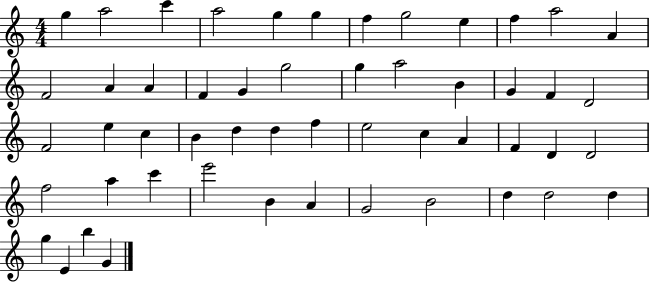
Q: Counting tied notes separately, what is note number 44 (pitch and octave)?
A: G4